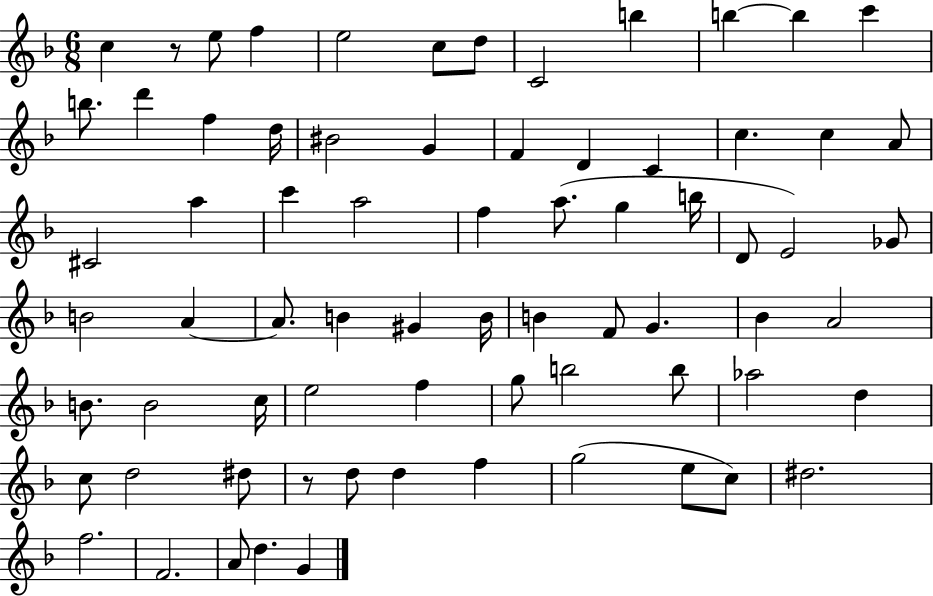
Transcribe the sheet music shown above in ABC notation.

X:1
T:
M:6/8
L:1/8
K:F
c2 z e f2 | e4 c d | C4 =b2 | =b2- =b2 c'2 |
=b3/2 d'2 f2 d/2 | ^B4 G2 | F2 D2 C2 | c3 c2 A |
^C4 a2 | c'2 a4 | f2 (a3/2 g2 =b/2 | D E4) _G |
=B4 A2- | A3/2 =B2 ^G2 =B/2 | =B2 F G3 | B2 A4 |
=B3/2 =B4 c/2 | e4 f2 | g =b4 =b | _a4 d2 |
c d4 ^d | z d d2 f2 | (g4 e c) | ^d6 |
f6 | F6 | A d3 G2 |]